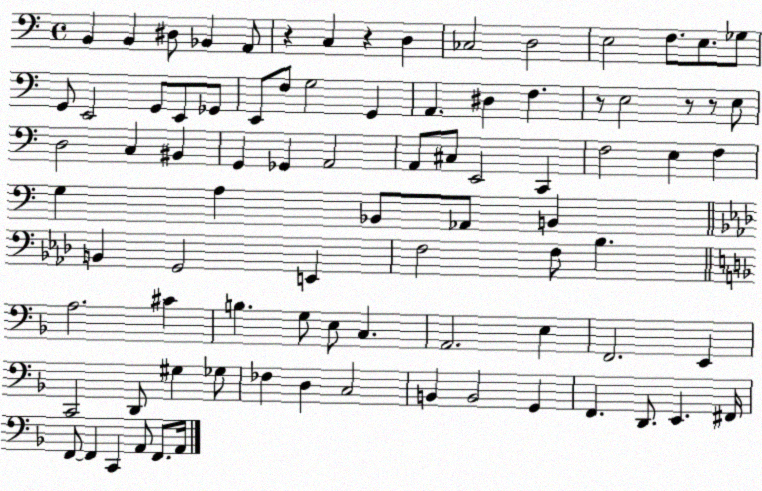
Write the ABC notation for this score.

X:1
T:
M:C
L:1/8
K:C clef=bass
B,,2 B,,2 ^D, _B,,2 A,, | z2 C,2 z2 D,2 | _C,4 D,4 | E,4 F,3/2 E,3/2 _G, |
G,, E,,4 G,, E,, _G,, | E,, F, G,4 G,,2 | A,,3 ^D,2 F,3 | z E,4 z z E, |
D,4 C,2 ^B,,2 | G,,2 _G,,2 A,,4 | A,, ^C, E,,4 =C,,2 | F,4 E,2 F,2 |
G,2 A,2 _B,, _A,, =B,,2 ||
K:Ab clef=bass
=B,,2 G,,4 =E,,2 | F,4 F, B,3 ||
K:Dm clef=bass
A,6 ^C2 | =B,3 G, E, C,3 | A,,6 E,2 | F,,6 E,,2 |
C,,4 D,, ^G,2 _G, | _F,2 D,2 C,4 | =B,,2 =B,,4 G,,2 | F,,3 D,,3/2 E,,3 ^F,,/2 |
F,,- F,,2 C,,2 A,, F,,3/2 A,,/2 |]